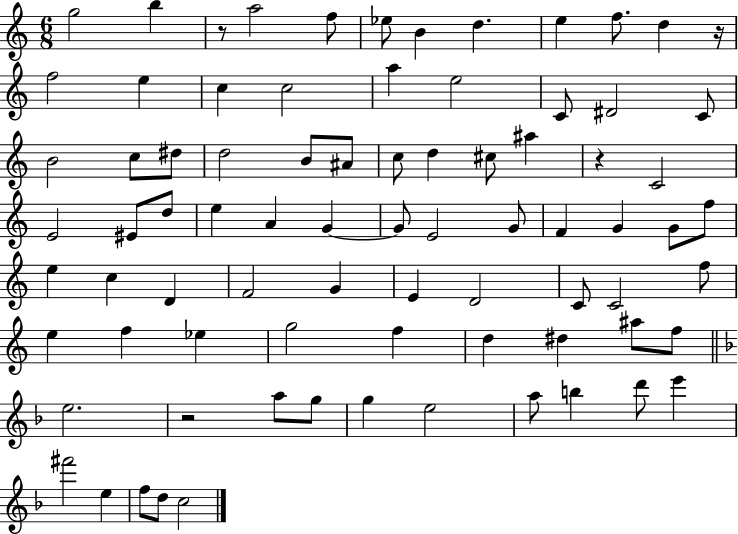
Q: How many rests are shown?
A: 4